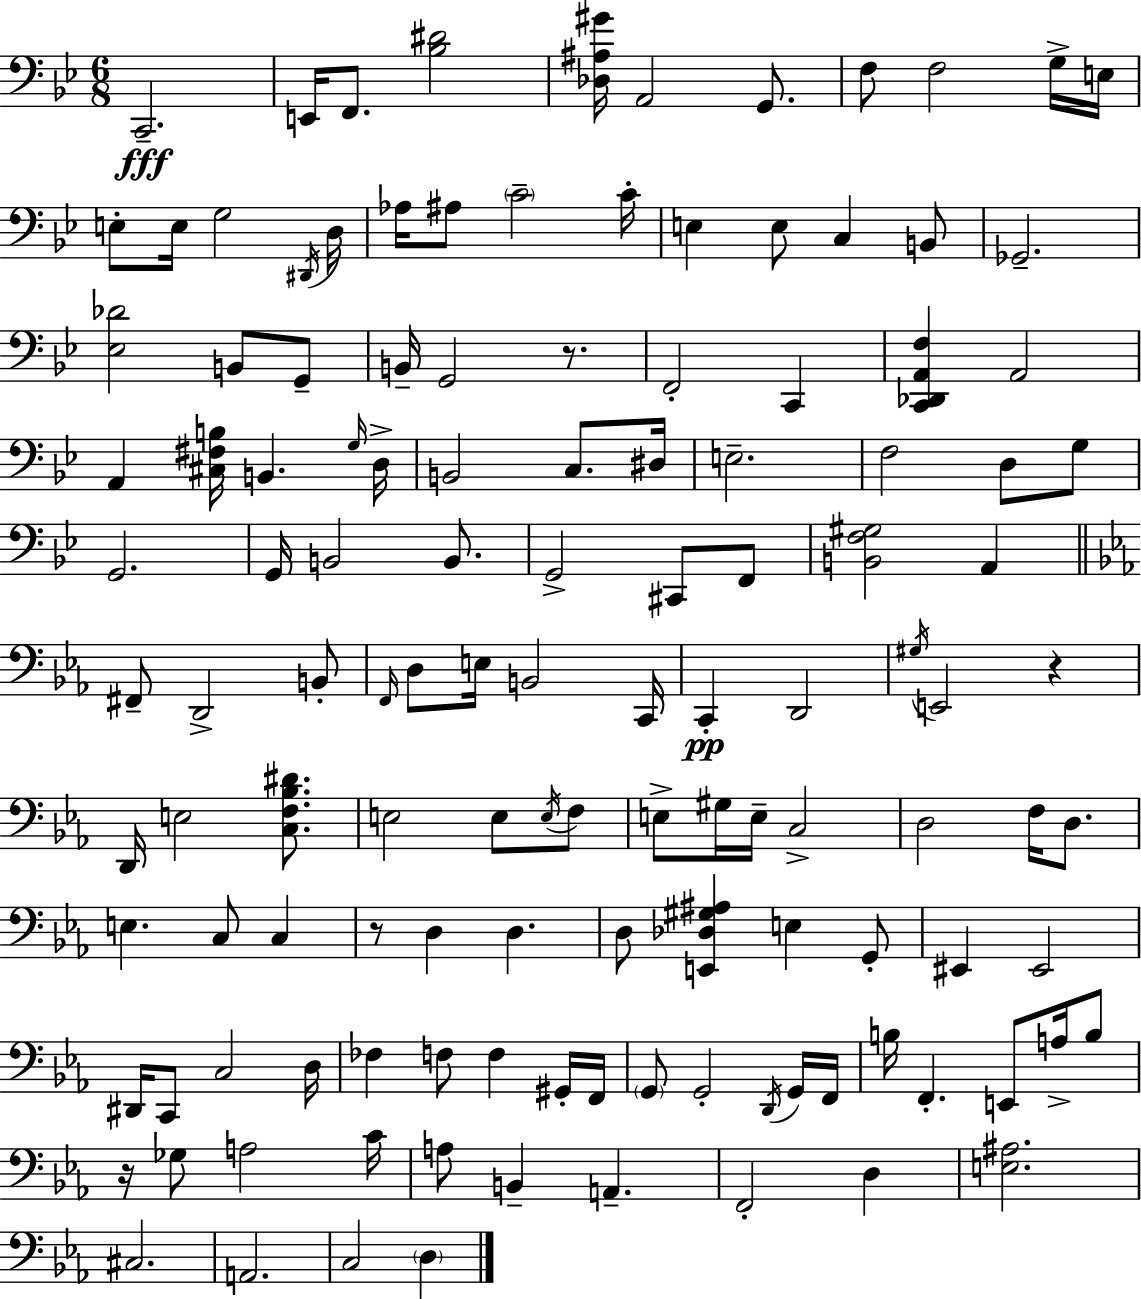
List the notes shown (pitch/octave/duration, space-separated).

C2/h. E2/s F2/e. [Bb3,D#4]/h [Db3,A#3,G#4]/s A2/h G2/e. F3/e F3/h G3/s E3/s E3/e E3/s G3/h {D#2/s} D3/s Ab3/s A#3/e C4/h C4/s E3/q E3/e C3/q B2/e Gb2/h. [Eb3,Db4]/h B2/e G2/e B2/s G2/h R/e. F2/h C2/q [C2,Db2,A2,F3]/q A2/h A2/q [C#3,F#3,B3]/s B2/q. {G3/s} D3/s B2/h C3/e. D#3/s E3/h. F3/h D3/e G3/e G2/h. G2/s B2/h B2/e. G2/h C#2/e F2/e [B2,F3,G#3]/h A2/q F#2/e D2/h B2/e {F2/s} D3/e E3/s B2/h C2/s C2/q D2/h {G#3/s} E2/h R/q D2/s E3/h [C3,F3,Bb3,D#4]/e. E3/h E3/e {E3/s} F3/e E3/e G#3/s E3/s C3/h D3/h F3/s D3/e. E3/q. C3/e C3/q R/e D3/q D3/q. D3/e [E2,Db3,G#3,A#3]/q E3/q G2/e E#2/q E#2/h D#2/s C2/e C3/h D3/s Fb3/q F3/e F3/q G#2/s F2/s G2/e G2/h {D2/s} G2/s F2/s B3/s F2/q. E2/e A3/s B3/e R/s Gb3/e A3/h C4/s A3/e B2/q A2/q. F2/h D3/q [E3,A#3]/h. C#3/h. A2/h. C3/h D3/q